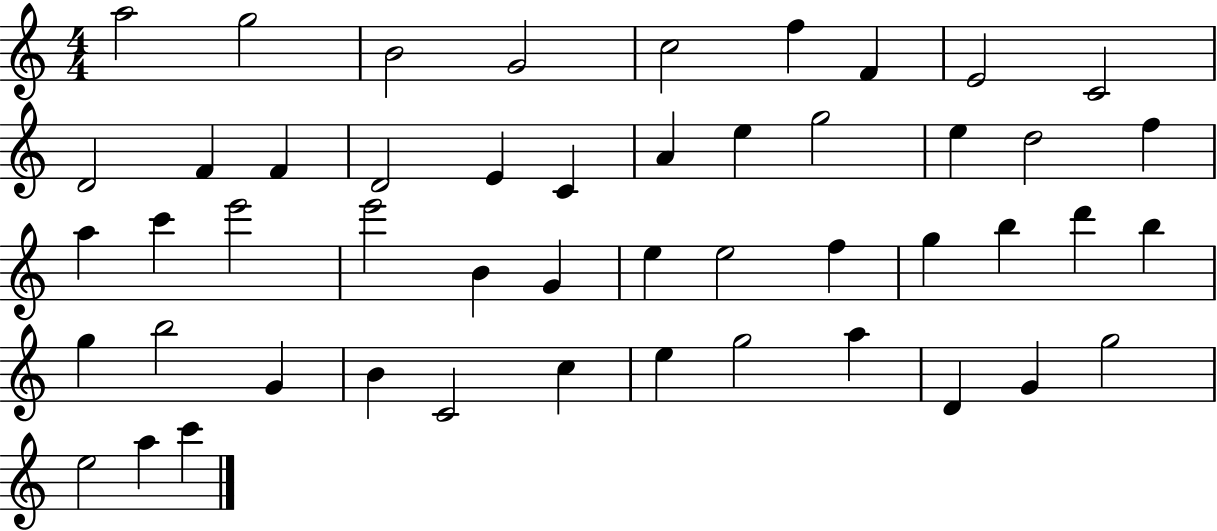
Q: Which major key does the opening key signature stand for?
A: C major